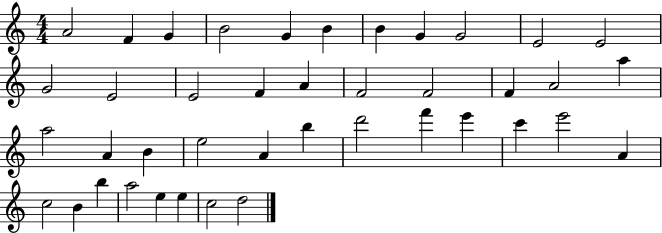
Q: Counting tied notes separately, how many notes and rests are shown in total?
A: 41